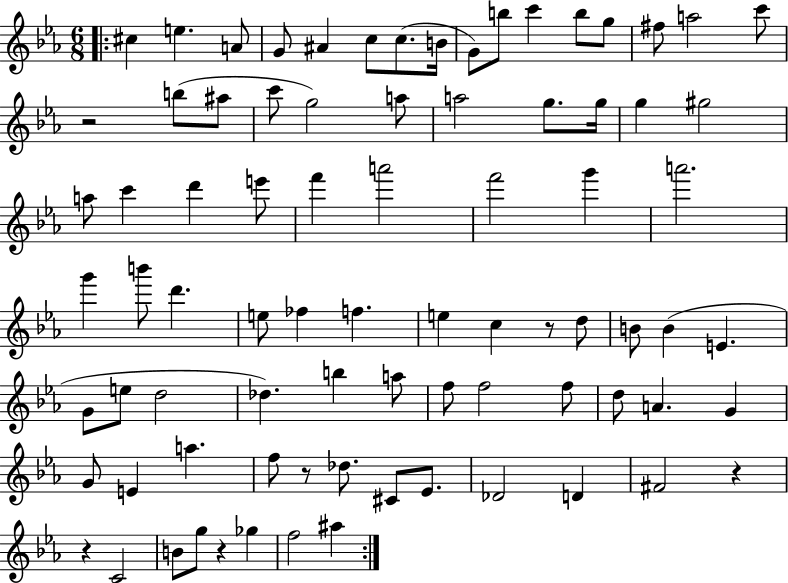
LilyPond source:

{
  \clef treble
  \numericTimeSignature
  \time 6/8
  \key ees \major
  \repeat volta 2 { \bar ".|:" cis''4 e''4. a'8 | g'8 ais'4 c''8 c''8.( b'16 | g'8) b''8 c'''4 b''8 g''8 | fis''8 a''2 c'''8 | \break r2 b''8( ais''8 | c'''8 g''2) a''8 | a''2 g''8. g''16 | g''4 gis''2 | \break a''8 c'''4 d'''4 e'''8 | f'''4 a'''2 | f'''2 g'''4 | a'''2. | \break g'''4 b'''8 d'''4. | e''8 fes''4 f''4. | e''4 c''4 r8 d''8 | b'8 b'4( e'4. | \break g'8 e''8 d''2 | des''4.) b''4 a''8 | f''8 f''2 f''8 | d''8 a'4. g'4 | \break g'8 e'4 a''4. | f''8 r8 des''8. cis'8 ees'8. | des'2 d'4 | fis'2 r4 | \break r4 c'2 | b'8 g''8 r4 ges''4 | f''2 ais''4 | }
}